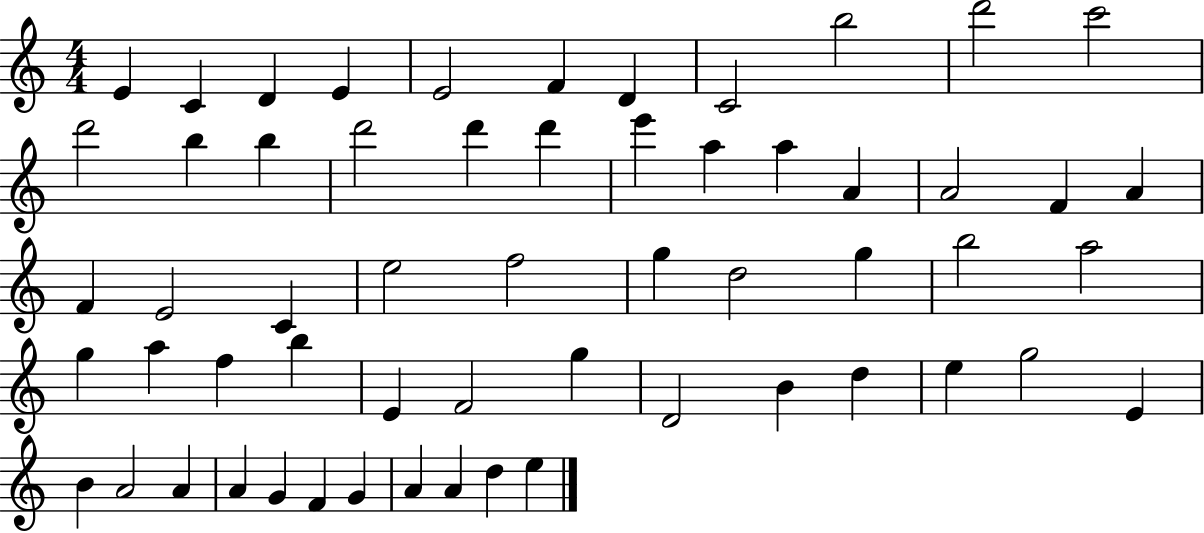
{
  \clef treble
  \numericTimeSignature
  \time 4/4
  \key c \major
  e'4 c'4 d'4 e'4 | e'2 f'4 d'4 | c'2 b''2 | d'''2 c'''2 | \break d'''2 b''4 b''4 | d'''2 d'''4 d'''4 | e'''4 a''4 a''4 a'4 | a'2 f'4 a'4 | \break f'4 e'2 c'4 | e''2 f''2 | g''4 d''2 g''4 | b''2 a''2 | \break g''4 a''4 f''4 b''4 | e'4 f'2 g''4 | d'2 b'4 d''4 | e''4 g''2 e'4 | \break b'4 a'2 a'4 | a'4 g'4 f'4 g'4 | a'4 a'4 d''4 e''4 | \bar "|."
}